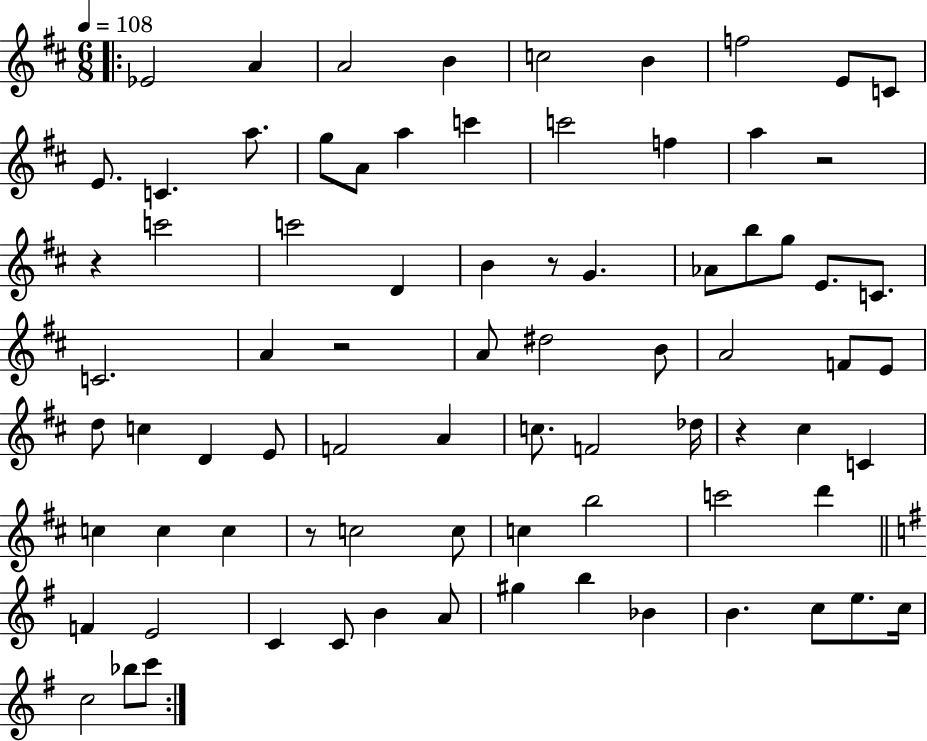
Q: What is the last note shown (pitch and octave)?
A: C6